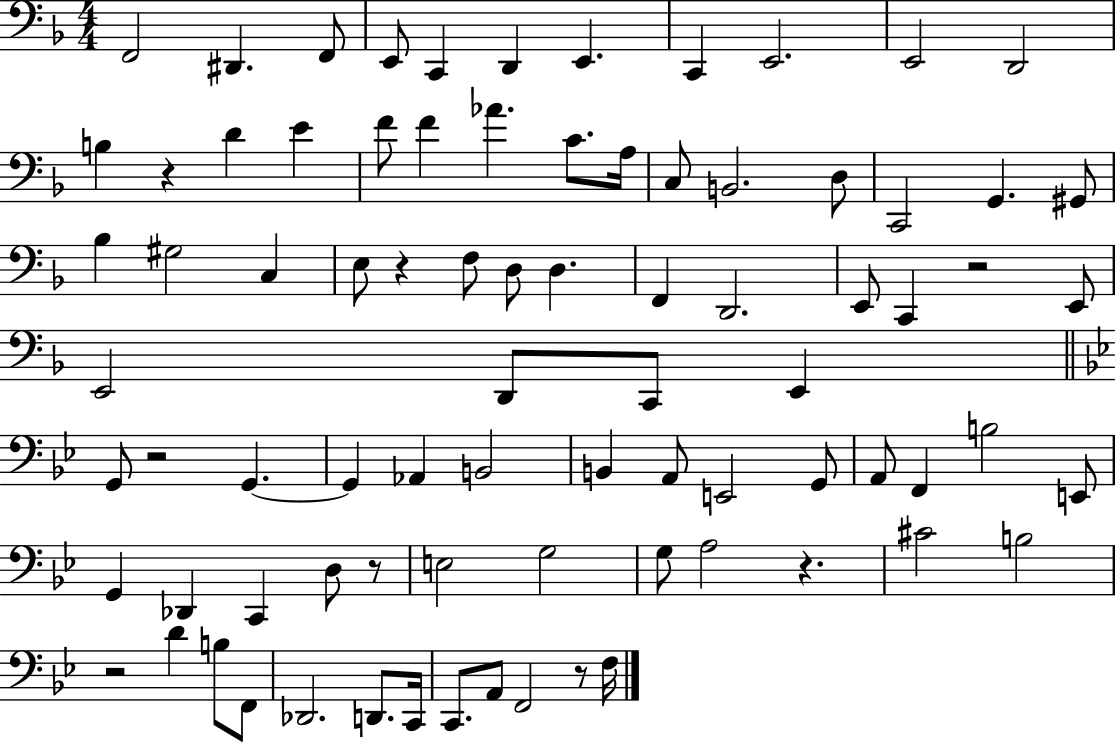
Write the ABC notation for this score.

X:1
T:
M:4/4
L:1/8
K:F clef=bass
F,,4 ^D,,3 F,, | E,, C,,2 D,,2 E,,3 | C,,2 E,,6 | E,,4 D,,4 |
=B,2 z2 D2 E2 | F F2 _A3 C3/2 =A,/2 | C, =B,,6 D, | C,,4 G,,3 ^G,, |
B,2 ^G,4 C,2 | E, z2 F, D, D,3 | F,,2 D,,6 | E,, C,,2 z4 E,, |
E,,4 D,, C,, E,,2 ||
K:Bb clef=bass
G,, z4 G,,3- | G,,2 _A,,2 =B,,4 | =B,,2 A,, =E,,4 G,, | A,, F,,2 =B,4 =E,, |
G,,2 _D,,2 C,,2 =D, z | =E,4 G,4 | G, A,4 z3 | ^C4 =B,4 |
z4 D2 =B, F,, | _D,,6 =D,,3/2 C,,/2 | C,,3/2 A,, F,,4 z F,/2 |]